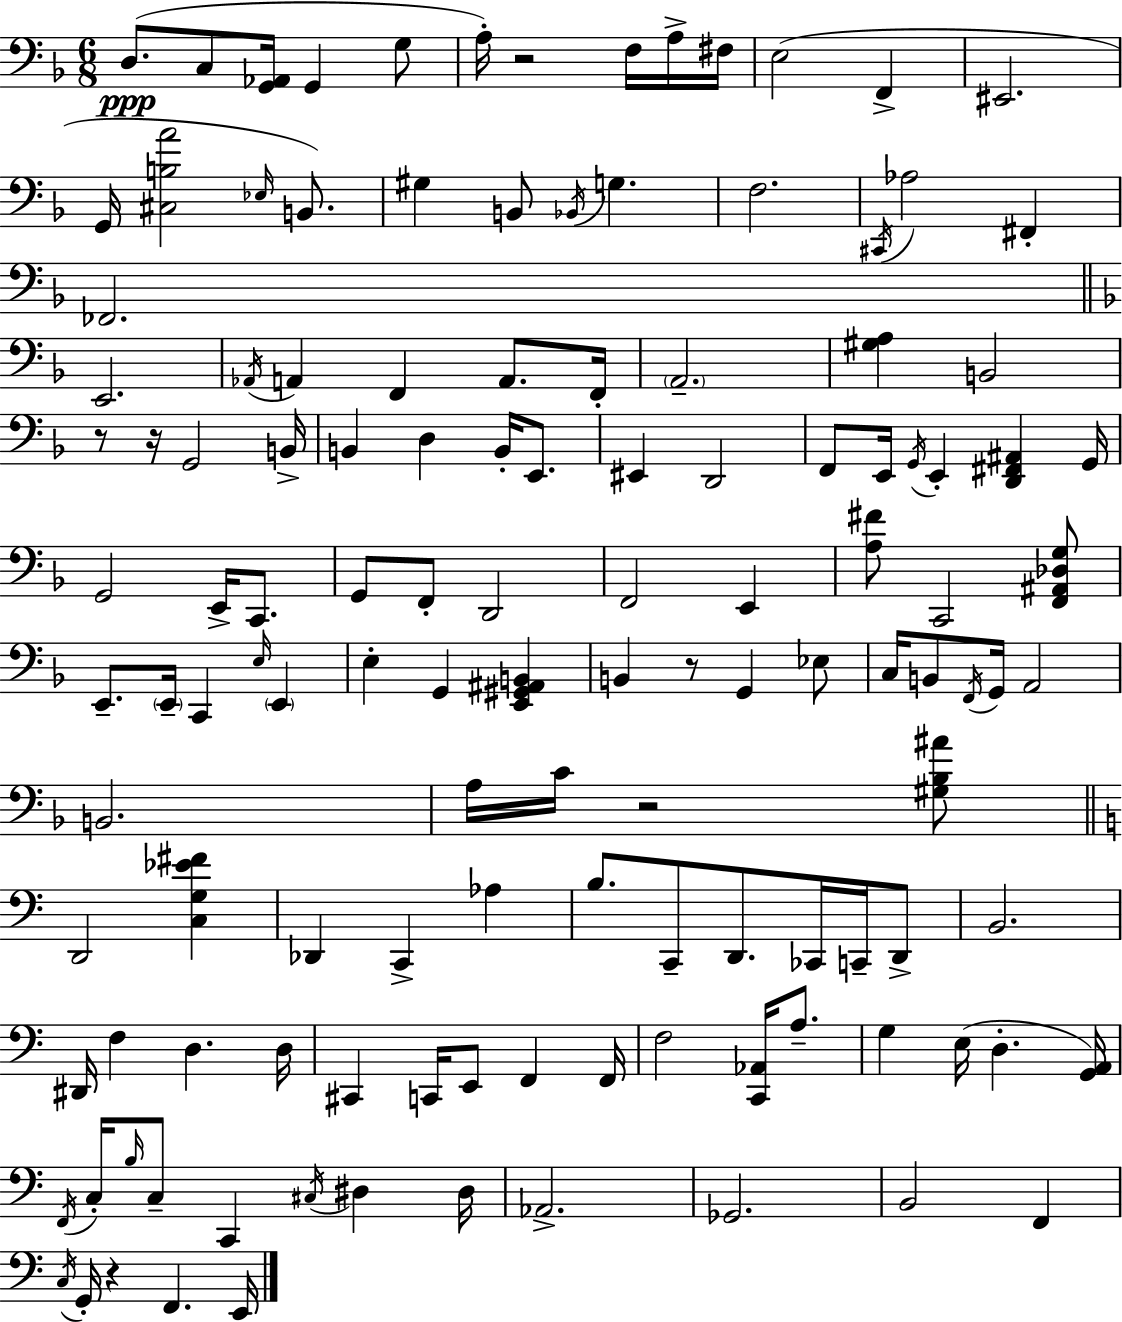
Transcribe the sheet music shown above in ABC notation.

X:1
T:
M:6/8
L:1/8
K:F clef=bass
(!ppp!D,3/2 C, [G,,_A,,]/2 G,,2 G, | .A,/2) z4 F,/2 !accent!A,/2 ^F,/2 | (E,4 !accent!F,,2 | ^E,,6 |
G,,/2 [^C,=B,A]4 {_E,/2} =B,,3/2) | ^G,2 =B,, {/_B,,/2} =G,3 | F,6 | {/^C,,/2} _A,4 .^F,,2 |
_F,,6 ||
K:F clef=bass
E,,6 | {/_A,,/2} =A,,2 F,,2 =A,,3/2 .F,,/2 | !tenuto!A,,6 | [^G,A,]2 =B,,4 |
z z/2 G,,4 !accent!=B,,/2 | =B,,2 D,2 .=B,,/2 E,,3/2 | ^E,,2 D,,4 | F,, E,,/2 {/G,,/2} .E,,2 [D,,^F,,^A,,]2 G,,/2 |
G,,4 !accent!E,,/2 C,,3/2 | G,, .F,, D,,4 | F,,4 E,,2 | [A,^F] C,,4 [=F,,^A,,_D,G,] |
!tenuto!E,,3/2 !tenuto!E,,/2 C,,2 {E,/2} E,,2 | .E,2 G,,2 [E,,^G,,^A,,=B,,]2 | =B,,2 z G,,2 _E, | C,/2 =B,, {/F,,/2} G,,/2 A,,4 |
=B,,6 | A,/2 C/2 z4 [^G,B,^A] ||
K:C clef=bass
D,,4 [C,G,_E^F]2 | _D,,2 !accent!C,,2 _A,2 | B,3/2 !tenuto!C,, D,,3/2 _C,,/2 !tenuto!=C,,/2 !accent!D,, | B,,6 |
^D,,/2 F,2 =D,3 =D,/2 | ^C,,2 =C,,/2 E,, F,,2 F,,/2 | F,4 [C,,_A,,]/2 !tenuto!=A,3/2 | G,2 (E,/2 .D,3 [G,,A,,]/2) |
{/F,,/2} .C,/2 {B,/2} !tenuto!C, C,,2 {/^C,/2} ^D,2 ^D,/2 | !accent!_A,,6 | _G,,6 | B,,4 F,,2 |
{/C,/2} .G,,/2 z2 F,,3 E,,/2 |]